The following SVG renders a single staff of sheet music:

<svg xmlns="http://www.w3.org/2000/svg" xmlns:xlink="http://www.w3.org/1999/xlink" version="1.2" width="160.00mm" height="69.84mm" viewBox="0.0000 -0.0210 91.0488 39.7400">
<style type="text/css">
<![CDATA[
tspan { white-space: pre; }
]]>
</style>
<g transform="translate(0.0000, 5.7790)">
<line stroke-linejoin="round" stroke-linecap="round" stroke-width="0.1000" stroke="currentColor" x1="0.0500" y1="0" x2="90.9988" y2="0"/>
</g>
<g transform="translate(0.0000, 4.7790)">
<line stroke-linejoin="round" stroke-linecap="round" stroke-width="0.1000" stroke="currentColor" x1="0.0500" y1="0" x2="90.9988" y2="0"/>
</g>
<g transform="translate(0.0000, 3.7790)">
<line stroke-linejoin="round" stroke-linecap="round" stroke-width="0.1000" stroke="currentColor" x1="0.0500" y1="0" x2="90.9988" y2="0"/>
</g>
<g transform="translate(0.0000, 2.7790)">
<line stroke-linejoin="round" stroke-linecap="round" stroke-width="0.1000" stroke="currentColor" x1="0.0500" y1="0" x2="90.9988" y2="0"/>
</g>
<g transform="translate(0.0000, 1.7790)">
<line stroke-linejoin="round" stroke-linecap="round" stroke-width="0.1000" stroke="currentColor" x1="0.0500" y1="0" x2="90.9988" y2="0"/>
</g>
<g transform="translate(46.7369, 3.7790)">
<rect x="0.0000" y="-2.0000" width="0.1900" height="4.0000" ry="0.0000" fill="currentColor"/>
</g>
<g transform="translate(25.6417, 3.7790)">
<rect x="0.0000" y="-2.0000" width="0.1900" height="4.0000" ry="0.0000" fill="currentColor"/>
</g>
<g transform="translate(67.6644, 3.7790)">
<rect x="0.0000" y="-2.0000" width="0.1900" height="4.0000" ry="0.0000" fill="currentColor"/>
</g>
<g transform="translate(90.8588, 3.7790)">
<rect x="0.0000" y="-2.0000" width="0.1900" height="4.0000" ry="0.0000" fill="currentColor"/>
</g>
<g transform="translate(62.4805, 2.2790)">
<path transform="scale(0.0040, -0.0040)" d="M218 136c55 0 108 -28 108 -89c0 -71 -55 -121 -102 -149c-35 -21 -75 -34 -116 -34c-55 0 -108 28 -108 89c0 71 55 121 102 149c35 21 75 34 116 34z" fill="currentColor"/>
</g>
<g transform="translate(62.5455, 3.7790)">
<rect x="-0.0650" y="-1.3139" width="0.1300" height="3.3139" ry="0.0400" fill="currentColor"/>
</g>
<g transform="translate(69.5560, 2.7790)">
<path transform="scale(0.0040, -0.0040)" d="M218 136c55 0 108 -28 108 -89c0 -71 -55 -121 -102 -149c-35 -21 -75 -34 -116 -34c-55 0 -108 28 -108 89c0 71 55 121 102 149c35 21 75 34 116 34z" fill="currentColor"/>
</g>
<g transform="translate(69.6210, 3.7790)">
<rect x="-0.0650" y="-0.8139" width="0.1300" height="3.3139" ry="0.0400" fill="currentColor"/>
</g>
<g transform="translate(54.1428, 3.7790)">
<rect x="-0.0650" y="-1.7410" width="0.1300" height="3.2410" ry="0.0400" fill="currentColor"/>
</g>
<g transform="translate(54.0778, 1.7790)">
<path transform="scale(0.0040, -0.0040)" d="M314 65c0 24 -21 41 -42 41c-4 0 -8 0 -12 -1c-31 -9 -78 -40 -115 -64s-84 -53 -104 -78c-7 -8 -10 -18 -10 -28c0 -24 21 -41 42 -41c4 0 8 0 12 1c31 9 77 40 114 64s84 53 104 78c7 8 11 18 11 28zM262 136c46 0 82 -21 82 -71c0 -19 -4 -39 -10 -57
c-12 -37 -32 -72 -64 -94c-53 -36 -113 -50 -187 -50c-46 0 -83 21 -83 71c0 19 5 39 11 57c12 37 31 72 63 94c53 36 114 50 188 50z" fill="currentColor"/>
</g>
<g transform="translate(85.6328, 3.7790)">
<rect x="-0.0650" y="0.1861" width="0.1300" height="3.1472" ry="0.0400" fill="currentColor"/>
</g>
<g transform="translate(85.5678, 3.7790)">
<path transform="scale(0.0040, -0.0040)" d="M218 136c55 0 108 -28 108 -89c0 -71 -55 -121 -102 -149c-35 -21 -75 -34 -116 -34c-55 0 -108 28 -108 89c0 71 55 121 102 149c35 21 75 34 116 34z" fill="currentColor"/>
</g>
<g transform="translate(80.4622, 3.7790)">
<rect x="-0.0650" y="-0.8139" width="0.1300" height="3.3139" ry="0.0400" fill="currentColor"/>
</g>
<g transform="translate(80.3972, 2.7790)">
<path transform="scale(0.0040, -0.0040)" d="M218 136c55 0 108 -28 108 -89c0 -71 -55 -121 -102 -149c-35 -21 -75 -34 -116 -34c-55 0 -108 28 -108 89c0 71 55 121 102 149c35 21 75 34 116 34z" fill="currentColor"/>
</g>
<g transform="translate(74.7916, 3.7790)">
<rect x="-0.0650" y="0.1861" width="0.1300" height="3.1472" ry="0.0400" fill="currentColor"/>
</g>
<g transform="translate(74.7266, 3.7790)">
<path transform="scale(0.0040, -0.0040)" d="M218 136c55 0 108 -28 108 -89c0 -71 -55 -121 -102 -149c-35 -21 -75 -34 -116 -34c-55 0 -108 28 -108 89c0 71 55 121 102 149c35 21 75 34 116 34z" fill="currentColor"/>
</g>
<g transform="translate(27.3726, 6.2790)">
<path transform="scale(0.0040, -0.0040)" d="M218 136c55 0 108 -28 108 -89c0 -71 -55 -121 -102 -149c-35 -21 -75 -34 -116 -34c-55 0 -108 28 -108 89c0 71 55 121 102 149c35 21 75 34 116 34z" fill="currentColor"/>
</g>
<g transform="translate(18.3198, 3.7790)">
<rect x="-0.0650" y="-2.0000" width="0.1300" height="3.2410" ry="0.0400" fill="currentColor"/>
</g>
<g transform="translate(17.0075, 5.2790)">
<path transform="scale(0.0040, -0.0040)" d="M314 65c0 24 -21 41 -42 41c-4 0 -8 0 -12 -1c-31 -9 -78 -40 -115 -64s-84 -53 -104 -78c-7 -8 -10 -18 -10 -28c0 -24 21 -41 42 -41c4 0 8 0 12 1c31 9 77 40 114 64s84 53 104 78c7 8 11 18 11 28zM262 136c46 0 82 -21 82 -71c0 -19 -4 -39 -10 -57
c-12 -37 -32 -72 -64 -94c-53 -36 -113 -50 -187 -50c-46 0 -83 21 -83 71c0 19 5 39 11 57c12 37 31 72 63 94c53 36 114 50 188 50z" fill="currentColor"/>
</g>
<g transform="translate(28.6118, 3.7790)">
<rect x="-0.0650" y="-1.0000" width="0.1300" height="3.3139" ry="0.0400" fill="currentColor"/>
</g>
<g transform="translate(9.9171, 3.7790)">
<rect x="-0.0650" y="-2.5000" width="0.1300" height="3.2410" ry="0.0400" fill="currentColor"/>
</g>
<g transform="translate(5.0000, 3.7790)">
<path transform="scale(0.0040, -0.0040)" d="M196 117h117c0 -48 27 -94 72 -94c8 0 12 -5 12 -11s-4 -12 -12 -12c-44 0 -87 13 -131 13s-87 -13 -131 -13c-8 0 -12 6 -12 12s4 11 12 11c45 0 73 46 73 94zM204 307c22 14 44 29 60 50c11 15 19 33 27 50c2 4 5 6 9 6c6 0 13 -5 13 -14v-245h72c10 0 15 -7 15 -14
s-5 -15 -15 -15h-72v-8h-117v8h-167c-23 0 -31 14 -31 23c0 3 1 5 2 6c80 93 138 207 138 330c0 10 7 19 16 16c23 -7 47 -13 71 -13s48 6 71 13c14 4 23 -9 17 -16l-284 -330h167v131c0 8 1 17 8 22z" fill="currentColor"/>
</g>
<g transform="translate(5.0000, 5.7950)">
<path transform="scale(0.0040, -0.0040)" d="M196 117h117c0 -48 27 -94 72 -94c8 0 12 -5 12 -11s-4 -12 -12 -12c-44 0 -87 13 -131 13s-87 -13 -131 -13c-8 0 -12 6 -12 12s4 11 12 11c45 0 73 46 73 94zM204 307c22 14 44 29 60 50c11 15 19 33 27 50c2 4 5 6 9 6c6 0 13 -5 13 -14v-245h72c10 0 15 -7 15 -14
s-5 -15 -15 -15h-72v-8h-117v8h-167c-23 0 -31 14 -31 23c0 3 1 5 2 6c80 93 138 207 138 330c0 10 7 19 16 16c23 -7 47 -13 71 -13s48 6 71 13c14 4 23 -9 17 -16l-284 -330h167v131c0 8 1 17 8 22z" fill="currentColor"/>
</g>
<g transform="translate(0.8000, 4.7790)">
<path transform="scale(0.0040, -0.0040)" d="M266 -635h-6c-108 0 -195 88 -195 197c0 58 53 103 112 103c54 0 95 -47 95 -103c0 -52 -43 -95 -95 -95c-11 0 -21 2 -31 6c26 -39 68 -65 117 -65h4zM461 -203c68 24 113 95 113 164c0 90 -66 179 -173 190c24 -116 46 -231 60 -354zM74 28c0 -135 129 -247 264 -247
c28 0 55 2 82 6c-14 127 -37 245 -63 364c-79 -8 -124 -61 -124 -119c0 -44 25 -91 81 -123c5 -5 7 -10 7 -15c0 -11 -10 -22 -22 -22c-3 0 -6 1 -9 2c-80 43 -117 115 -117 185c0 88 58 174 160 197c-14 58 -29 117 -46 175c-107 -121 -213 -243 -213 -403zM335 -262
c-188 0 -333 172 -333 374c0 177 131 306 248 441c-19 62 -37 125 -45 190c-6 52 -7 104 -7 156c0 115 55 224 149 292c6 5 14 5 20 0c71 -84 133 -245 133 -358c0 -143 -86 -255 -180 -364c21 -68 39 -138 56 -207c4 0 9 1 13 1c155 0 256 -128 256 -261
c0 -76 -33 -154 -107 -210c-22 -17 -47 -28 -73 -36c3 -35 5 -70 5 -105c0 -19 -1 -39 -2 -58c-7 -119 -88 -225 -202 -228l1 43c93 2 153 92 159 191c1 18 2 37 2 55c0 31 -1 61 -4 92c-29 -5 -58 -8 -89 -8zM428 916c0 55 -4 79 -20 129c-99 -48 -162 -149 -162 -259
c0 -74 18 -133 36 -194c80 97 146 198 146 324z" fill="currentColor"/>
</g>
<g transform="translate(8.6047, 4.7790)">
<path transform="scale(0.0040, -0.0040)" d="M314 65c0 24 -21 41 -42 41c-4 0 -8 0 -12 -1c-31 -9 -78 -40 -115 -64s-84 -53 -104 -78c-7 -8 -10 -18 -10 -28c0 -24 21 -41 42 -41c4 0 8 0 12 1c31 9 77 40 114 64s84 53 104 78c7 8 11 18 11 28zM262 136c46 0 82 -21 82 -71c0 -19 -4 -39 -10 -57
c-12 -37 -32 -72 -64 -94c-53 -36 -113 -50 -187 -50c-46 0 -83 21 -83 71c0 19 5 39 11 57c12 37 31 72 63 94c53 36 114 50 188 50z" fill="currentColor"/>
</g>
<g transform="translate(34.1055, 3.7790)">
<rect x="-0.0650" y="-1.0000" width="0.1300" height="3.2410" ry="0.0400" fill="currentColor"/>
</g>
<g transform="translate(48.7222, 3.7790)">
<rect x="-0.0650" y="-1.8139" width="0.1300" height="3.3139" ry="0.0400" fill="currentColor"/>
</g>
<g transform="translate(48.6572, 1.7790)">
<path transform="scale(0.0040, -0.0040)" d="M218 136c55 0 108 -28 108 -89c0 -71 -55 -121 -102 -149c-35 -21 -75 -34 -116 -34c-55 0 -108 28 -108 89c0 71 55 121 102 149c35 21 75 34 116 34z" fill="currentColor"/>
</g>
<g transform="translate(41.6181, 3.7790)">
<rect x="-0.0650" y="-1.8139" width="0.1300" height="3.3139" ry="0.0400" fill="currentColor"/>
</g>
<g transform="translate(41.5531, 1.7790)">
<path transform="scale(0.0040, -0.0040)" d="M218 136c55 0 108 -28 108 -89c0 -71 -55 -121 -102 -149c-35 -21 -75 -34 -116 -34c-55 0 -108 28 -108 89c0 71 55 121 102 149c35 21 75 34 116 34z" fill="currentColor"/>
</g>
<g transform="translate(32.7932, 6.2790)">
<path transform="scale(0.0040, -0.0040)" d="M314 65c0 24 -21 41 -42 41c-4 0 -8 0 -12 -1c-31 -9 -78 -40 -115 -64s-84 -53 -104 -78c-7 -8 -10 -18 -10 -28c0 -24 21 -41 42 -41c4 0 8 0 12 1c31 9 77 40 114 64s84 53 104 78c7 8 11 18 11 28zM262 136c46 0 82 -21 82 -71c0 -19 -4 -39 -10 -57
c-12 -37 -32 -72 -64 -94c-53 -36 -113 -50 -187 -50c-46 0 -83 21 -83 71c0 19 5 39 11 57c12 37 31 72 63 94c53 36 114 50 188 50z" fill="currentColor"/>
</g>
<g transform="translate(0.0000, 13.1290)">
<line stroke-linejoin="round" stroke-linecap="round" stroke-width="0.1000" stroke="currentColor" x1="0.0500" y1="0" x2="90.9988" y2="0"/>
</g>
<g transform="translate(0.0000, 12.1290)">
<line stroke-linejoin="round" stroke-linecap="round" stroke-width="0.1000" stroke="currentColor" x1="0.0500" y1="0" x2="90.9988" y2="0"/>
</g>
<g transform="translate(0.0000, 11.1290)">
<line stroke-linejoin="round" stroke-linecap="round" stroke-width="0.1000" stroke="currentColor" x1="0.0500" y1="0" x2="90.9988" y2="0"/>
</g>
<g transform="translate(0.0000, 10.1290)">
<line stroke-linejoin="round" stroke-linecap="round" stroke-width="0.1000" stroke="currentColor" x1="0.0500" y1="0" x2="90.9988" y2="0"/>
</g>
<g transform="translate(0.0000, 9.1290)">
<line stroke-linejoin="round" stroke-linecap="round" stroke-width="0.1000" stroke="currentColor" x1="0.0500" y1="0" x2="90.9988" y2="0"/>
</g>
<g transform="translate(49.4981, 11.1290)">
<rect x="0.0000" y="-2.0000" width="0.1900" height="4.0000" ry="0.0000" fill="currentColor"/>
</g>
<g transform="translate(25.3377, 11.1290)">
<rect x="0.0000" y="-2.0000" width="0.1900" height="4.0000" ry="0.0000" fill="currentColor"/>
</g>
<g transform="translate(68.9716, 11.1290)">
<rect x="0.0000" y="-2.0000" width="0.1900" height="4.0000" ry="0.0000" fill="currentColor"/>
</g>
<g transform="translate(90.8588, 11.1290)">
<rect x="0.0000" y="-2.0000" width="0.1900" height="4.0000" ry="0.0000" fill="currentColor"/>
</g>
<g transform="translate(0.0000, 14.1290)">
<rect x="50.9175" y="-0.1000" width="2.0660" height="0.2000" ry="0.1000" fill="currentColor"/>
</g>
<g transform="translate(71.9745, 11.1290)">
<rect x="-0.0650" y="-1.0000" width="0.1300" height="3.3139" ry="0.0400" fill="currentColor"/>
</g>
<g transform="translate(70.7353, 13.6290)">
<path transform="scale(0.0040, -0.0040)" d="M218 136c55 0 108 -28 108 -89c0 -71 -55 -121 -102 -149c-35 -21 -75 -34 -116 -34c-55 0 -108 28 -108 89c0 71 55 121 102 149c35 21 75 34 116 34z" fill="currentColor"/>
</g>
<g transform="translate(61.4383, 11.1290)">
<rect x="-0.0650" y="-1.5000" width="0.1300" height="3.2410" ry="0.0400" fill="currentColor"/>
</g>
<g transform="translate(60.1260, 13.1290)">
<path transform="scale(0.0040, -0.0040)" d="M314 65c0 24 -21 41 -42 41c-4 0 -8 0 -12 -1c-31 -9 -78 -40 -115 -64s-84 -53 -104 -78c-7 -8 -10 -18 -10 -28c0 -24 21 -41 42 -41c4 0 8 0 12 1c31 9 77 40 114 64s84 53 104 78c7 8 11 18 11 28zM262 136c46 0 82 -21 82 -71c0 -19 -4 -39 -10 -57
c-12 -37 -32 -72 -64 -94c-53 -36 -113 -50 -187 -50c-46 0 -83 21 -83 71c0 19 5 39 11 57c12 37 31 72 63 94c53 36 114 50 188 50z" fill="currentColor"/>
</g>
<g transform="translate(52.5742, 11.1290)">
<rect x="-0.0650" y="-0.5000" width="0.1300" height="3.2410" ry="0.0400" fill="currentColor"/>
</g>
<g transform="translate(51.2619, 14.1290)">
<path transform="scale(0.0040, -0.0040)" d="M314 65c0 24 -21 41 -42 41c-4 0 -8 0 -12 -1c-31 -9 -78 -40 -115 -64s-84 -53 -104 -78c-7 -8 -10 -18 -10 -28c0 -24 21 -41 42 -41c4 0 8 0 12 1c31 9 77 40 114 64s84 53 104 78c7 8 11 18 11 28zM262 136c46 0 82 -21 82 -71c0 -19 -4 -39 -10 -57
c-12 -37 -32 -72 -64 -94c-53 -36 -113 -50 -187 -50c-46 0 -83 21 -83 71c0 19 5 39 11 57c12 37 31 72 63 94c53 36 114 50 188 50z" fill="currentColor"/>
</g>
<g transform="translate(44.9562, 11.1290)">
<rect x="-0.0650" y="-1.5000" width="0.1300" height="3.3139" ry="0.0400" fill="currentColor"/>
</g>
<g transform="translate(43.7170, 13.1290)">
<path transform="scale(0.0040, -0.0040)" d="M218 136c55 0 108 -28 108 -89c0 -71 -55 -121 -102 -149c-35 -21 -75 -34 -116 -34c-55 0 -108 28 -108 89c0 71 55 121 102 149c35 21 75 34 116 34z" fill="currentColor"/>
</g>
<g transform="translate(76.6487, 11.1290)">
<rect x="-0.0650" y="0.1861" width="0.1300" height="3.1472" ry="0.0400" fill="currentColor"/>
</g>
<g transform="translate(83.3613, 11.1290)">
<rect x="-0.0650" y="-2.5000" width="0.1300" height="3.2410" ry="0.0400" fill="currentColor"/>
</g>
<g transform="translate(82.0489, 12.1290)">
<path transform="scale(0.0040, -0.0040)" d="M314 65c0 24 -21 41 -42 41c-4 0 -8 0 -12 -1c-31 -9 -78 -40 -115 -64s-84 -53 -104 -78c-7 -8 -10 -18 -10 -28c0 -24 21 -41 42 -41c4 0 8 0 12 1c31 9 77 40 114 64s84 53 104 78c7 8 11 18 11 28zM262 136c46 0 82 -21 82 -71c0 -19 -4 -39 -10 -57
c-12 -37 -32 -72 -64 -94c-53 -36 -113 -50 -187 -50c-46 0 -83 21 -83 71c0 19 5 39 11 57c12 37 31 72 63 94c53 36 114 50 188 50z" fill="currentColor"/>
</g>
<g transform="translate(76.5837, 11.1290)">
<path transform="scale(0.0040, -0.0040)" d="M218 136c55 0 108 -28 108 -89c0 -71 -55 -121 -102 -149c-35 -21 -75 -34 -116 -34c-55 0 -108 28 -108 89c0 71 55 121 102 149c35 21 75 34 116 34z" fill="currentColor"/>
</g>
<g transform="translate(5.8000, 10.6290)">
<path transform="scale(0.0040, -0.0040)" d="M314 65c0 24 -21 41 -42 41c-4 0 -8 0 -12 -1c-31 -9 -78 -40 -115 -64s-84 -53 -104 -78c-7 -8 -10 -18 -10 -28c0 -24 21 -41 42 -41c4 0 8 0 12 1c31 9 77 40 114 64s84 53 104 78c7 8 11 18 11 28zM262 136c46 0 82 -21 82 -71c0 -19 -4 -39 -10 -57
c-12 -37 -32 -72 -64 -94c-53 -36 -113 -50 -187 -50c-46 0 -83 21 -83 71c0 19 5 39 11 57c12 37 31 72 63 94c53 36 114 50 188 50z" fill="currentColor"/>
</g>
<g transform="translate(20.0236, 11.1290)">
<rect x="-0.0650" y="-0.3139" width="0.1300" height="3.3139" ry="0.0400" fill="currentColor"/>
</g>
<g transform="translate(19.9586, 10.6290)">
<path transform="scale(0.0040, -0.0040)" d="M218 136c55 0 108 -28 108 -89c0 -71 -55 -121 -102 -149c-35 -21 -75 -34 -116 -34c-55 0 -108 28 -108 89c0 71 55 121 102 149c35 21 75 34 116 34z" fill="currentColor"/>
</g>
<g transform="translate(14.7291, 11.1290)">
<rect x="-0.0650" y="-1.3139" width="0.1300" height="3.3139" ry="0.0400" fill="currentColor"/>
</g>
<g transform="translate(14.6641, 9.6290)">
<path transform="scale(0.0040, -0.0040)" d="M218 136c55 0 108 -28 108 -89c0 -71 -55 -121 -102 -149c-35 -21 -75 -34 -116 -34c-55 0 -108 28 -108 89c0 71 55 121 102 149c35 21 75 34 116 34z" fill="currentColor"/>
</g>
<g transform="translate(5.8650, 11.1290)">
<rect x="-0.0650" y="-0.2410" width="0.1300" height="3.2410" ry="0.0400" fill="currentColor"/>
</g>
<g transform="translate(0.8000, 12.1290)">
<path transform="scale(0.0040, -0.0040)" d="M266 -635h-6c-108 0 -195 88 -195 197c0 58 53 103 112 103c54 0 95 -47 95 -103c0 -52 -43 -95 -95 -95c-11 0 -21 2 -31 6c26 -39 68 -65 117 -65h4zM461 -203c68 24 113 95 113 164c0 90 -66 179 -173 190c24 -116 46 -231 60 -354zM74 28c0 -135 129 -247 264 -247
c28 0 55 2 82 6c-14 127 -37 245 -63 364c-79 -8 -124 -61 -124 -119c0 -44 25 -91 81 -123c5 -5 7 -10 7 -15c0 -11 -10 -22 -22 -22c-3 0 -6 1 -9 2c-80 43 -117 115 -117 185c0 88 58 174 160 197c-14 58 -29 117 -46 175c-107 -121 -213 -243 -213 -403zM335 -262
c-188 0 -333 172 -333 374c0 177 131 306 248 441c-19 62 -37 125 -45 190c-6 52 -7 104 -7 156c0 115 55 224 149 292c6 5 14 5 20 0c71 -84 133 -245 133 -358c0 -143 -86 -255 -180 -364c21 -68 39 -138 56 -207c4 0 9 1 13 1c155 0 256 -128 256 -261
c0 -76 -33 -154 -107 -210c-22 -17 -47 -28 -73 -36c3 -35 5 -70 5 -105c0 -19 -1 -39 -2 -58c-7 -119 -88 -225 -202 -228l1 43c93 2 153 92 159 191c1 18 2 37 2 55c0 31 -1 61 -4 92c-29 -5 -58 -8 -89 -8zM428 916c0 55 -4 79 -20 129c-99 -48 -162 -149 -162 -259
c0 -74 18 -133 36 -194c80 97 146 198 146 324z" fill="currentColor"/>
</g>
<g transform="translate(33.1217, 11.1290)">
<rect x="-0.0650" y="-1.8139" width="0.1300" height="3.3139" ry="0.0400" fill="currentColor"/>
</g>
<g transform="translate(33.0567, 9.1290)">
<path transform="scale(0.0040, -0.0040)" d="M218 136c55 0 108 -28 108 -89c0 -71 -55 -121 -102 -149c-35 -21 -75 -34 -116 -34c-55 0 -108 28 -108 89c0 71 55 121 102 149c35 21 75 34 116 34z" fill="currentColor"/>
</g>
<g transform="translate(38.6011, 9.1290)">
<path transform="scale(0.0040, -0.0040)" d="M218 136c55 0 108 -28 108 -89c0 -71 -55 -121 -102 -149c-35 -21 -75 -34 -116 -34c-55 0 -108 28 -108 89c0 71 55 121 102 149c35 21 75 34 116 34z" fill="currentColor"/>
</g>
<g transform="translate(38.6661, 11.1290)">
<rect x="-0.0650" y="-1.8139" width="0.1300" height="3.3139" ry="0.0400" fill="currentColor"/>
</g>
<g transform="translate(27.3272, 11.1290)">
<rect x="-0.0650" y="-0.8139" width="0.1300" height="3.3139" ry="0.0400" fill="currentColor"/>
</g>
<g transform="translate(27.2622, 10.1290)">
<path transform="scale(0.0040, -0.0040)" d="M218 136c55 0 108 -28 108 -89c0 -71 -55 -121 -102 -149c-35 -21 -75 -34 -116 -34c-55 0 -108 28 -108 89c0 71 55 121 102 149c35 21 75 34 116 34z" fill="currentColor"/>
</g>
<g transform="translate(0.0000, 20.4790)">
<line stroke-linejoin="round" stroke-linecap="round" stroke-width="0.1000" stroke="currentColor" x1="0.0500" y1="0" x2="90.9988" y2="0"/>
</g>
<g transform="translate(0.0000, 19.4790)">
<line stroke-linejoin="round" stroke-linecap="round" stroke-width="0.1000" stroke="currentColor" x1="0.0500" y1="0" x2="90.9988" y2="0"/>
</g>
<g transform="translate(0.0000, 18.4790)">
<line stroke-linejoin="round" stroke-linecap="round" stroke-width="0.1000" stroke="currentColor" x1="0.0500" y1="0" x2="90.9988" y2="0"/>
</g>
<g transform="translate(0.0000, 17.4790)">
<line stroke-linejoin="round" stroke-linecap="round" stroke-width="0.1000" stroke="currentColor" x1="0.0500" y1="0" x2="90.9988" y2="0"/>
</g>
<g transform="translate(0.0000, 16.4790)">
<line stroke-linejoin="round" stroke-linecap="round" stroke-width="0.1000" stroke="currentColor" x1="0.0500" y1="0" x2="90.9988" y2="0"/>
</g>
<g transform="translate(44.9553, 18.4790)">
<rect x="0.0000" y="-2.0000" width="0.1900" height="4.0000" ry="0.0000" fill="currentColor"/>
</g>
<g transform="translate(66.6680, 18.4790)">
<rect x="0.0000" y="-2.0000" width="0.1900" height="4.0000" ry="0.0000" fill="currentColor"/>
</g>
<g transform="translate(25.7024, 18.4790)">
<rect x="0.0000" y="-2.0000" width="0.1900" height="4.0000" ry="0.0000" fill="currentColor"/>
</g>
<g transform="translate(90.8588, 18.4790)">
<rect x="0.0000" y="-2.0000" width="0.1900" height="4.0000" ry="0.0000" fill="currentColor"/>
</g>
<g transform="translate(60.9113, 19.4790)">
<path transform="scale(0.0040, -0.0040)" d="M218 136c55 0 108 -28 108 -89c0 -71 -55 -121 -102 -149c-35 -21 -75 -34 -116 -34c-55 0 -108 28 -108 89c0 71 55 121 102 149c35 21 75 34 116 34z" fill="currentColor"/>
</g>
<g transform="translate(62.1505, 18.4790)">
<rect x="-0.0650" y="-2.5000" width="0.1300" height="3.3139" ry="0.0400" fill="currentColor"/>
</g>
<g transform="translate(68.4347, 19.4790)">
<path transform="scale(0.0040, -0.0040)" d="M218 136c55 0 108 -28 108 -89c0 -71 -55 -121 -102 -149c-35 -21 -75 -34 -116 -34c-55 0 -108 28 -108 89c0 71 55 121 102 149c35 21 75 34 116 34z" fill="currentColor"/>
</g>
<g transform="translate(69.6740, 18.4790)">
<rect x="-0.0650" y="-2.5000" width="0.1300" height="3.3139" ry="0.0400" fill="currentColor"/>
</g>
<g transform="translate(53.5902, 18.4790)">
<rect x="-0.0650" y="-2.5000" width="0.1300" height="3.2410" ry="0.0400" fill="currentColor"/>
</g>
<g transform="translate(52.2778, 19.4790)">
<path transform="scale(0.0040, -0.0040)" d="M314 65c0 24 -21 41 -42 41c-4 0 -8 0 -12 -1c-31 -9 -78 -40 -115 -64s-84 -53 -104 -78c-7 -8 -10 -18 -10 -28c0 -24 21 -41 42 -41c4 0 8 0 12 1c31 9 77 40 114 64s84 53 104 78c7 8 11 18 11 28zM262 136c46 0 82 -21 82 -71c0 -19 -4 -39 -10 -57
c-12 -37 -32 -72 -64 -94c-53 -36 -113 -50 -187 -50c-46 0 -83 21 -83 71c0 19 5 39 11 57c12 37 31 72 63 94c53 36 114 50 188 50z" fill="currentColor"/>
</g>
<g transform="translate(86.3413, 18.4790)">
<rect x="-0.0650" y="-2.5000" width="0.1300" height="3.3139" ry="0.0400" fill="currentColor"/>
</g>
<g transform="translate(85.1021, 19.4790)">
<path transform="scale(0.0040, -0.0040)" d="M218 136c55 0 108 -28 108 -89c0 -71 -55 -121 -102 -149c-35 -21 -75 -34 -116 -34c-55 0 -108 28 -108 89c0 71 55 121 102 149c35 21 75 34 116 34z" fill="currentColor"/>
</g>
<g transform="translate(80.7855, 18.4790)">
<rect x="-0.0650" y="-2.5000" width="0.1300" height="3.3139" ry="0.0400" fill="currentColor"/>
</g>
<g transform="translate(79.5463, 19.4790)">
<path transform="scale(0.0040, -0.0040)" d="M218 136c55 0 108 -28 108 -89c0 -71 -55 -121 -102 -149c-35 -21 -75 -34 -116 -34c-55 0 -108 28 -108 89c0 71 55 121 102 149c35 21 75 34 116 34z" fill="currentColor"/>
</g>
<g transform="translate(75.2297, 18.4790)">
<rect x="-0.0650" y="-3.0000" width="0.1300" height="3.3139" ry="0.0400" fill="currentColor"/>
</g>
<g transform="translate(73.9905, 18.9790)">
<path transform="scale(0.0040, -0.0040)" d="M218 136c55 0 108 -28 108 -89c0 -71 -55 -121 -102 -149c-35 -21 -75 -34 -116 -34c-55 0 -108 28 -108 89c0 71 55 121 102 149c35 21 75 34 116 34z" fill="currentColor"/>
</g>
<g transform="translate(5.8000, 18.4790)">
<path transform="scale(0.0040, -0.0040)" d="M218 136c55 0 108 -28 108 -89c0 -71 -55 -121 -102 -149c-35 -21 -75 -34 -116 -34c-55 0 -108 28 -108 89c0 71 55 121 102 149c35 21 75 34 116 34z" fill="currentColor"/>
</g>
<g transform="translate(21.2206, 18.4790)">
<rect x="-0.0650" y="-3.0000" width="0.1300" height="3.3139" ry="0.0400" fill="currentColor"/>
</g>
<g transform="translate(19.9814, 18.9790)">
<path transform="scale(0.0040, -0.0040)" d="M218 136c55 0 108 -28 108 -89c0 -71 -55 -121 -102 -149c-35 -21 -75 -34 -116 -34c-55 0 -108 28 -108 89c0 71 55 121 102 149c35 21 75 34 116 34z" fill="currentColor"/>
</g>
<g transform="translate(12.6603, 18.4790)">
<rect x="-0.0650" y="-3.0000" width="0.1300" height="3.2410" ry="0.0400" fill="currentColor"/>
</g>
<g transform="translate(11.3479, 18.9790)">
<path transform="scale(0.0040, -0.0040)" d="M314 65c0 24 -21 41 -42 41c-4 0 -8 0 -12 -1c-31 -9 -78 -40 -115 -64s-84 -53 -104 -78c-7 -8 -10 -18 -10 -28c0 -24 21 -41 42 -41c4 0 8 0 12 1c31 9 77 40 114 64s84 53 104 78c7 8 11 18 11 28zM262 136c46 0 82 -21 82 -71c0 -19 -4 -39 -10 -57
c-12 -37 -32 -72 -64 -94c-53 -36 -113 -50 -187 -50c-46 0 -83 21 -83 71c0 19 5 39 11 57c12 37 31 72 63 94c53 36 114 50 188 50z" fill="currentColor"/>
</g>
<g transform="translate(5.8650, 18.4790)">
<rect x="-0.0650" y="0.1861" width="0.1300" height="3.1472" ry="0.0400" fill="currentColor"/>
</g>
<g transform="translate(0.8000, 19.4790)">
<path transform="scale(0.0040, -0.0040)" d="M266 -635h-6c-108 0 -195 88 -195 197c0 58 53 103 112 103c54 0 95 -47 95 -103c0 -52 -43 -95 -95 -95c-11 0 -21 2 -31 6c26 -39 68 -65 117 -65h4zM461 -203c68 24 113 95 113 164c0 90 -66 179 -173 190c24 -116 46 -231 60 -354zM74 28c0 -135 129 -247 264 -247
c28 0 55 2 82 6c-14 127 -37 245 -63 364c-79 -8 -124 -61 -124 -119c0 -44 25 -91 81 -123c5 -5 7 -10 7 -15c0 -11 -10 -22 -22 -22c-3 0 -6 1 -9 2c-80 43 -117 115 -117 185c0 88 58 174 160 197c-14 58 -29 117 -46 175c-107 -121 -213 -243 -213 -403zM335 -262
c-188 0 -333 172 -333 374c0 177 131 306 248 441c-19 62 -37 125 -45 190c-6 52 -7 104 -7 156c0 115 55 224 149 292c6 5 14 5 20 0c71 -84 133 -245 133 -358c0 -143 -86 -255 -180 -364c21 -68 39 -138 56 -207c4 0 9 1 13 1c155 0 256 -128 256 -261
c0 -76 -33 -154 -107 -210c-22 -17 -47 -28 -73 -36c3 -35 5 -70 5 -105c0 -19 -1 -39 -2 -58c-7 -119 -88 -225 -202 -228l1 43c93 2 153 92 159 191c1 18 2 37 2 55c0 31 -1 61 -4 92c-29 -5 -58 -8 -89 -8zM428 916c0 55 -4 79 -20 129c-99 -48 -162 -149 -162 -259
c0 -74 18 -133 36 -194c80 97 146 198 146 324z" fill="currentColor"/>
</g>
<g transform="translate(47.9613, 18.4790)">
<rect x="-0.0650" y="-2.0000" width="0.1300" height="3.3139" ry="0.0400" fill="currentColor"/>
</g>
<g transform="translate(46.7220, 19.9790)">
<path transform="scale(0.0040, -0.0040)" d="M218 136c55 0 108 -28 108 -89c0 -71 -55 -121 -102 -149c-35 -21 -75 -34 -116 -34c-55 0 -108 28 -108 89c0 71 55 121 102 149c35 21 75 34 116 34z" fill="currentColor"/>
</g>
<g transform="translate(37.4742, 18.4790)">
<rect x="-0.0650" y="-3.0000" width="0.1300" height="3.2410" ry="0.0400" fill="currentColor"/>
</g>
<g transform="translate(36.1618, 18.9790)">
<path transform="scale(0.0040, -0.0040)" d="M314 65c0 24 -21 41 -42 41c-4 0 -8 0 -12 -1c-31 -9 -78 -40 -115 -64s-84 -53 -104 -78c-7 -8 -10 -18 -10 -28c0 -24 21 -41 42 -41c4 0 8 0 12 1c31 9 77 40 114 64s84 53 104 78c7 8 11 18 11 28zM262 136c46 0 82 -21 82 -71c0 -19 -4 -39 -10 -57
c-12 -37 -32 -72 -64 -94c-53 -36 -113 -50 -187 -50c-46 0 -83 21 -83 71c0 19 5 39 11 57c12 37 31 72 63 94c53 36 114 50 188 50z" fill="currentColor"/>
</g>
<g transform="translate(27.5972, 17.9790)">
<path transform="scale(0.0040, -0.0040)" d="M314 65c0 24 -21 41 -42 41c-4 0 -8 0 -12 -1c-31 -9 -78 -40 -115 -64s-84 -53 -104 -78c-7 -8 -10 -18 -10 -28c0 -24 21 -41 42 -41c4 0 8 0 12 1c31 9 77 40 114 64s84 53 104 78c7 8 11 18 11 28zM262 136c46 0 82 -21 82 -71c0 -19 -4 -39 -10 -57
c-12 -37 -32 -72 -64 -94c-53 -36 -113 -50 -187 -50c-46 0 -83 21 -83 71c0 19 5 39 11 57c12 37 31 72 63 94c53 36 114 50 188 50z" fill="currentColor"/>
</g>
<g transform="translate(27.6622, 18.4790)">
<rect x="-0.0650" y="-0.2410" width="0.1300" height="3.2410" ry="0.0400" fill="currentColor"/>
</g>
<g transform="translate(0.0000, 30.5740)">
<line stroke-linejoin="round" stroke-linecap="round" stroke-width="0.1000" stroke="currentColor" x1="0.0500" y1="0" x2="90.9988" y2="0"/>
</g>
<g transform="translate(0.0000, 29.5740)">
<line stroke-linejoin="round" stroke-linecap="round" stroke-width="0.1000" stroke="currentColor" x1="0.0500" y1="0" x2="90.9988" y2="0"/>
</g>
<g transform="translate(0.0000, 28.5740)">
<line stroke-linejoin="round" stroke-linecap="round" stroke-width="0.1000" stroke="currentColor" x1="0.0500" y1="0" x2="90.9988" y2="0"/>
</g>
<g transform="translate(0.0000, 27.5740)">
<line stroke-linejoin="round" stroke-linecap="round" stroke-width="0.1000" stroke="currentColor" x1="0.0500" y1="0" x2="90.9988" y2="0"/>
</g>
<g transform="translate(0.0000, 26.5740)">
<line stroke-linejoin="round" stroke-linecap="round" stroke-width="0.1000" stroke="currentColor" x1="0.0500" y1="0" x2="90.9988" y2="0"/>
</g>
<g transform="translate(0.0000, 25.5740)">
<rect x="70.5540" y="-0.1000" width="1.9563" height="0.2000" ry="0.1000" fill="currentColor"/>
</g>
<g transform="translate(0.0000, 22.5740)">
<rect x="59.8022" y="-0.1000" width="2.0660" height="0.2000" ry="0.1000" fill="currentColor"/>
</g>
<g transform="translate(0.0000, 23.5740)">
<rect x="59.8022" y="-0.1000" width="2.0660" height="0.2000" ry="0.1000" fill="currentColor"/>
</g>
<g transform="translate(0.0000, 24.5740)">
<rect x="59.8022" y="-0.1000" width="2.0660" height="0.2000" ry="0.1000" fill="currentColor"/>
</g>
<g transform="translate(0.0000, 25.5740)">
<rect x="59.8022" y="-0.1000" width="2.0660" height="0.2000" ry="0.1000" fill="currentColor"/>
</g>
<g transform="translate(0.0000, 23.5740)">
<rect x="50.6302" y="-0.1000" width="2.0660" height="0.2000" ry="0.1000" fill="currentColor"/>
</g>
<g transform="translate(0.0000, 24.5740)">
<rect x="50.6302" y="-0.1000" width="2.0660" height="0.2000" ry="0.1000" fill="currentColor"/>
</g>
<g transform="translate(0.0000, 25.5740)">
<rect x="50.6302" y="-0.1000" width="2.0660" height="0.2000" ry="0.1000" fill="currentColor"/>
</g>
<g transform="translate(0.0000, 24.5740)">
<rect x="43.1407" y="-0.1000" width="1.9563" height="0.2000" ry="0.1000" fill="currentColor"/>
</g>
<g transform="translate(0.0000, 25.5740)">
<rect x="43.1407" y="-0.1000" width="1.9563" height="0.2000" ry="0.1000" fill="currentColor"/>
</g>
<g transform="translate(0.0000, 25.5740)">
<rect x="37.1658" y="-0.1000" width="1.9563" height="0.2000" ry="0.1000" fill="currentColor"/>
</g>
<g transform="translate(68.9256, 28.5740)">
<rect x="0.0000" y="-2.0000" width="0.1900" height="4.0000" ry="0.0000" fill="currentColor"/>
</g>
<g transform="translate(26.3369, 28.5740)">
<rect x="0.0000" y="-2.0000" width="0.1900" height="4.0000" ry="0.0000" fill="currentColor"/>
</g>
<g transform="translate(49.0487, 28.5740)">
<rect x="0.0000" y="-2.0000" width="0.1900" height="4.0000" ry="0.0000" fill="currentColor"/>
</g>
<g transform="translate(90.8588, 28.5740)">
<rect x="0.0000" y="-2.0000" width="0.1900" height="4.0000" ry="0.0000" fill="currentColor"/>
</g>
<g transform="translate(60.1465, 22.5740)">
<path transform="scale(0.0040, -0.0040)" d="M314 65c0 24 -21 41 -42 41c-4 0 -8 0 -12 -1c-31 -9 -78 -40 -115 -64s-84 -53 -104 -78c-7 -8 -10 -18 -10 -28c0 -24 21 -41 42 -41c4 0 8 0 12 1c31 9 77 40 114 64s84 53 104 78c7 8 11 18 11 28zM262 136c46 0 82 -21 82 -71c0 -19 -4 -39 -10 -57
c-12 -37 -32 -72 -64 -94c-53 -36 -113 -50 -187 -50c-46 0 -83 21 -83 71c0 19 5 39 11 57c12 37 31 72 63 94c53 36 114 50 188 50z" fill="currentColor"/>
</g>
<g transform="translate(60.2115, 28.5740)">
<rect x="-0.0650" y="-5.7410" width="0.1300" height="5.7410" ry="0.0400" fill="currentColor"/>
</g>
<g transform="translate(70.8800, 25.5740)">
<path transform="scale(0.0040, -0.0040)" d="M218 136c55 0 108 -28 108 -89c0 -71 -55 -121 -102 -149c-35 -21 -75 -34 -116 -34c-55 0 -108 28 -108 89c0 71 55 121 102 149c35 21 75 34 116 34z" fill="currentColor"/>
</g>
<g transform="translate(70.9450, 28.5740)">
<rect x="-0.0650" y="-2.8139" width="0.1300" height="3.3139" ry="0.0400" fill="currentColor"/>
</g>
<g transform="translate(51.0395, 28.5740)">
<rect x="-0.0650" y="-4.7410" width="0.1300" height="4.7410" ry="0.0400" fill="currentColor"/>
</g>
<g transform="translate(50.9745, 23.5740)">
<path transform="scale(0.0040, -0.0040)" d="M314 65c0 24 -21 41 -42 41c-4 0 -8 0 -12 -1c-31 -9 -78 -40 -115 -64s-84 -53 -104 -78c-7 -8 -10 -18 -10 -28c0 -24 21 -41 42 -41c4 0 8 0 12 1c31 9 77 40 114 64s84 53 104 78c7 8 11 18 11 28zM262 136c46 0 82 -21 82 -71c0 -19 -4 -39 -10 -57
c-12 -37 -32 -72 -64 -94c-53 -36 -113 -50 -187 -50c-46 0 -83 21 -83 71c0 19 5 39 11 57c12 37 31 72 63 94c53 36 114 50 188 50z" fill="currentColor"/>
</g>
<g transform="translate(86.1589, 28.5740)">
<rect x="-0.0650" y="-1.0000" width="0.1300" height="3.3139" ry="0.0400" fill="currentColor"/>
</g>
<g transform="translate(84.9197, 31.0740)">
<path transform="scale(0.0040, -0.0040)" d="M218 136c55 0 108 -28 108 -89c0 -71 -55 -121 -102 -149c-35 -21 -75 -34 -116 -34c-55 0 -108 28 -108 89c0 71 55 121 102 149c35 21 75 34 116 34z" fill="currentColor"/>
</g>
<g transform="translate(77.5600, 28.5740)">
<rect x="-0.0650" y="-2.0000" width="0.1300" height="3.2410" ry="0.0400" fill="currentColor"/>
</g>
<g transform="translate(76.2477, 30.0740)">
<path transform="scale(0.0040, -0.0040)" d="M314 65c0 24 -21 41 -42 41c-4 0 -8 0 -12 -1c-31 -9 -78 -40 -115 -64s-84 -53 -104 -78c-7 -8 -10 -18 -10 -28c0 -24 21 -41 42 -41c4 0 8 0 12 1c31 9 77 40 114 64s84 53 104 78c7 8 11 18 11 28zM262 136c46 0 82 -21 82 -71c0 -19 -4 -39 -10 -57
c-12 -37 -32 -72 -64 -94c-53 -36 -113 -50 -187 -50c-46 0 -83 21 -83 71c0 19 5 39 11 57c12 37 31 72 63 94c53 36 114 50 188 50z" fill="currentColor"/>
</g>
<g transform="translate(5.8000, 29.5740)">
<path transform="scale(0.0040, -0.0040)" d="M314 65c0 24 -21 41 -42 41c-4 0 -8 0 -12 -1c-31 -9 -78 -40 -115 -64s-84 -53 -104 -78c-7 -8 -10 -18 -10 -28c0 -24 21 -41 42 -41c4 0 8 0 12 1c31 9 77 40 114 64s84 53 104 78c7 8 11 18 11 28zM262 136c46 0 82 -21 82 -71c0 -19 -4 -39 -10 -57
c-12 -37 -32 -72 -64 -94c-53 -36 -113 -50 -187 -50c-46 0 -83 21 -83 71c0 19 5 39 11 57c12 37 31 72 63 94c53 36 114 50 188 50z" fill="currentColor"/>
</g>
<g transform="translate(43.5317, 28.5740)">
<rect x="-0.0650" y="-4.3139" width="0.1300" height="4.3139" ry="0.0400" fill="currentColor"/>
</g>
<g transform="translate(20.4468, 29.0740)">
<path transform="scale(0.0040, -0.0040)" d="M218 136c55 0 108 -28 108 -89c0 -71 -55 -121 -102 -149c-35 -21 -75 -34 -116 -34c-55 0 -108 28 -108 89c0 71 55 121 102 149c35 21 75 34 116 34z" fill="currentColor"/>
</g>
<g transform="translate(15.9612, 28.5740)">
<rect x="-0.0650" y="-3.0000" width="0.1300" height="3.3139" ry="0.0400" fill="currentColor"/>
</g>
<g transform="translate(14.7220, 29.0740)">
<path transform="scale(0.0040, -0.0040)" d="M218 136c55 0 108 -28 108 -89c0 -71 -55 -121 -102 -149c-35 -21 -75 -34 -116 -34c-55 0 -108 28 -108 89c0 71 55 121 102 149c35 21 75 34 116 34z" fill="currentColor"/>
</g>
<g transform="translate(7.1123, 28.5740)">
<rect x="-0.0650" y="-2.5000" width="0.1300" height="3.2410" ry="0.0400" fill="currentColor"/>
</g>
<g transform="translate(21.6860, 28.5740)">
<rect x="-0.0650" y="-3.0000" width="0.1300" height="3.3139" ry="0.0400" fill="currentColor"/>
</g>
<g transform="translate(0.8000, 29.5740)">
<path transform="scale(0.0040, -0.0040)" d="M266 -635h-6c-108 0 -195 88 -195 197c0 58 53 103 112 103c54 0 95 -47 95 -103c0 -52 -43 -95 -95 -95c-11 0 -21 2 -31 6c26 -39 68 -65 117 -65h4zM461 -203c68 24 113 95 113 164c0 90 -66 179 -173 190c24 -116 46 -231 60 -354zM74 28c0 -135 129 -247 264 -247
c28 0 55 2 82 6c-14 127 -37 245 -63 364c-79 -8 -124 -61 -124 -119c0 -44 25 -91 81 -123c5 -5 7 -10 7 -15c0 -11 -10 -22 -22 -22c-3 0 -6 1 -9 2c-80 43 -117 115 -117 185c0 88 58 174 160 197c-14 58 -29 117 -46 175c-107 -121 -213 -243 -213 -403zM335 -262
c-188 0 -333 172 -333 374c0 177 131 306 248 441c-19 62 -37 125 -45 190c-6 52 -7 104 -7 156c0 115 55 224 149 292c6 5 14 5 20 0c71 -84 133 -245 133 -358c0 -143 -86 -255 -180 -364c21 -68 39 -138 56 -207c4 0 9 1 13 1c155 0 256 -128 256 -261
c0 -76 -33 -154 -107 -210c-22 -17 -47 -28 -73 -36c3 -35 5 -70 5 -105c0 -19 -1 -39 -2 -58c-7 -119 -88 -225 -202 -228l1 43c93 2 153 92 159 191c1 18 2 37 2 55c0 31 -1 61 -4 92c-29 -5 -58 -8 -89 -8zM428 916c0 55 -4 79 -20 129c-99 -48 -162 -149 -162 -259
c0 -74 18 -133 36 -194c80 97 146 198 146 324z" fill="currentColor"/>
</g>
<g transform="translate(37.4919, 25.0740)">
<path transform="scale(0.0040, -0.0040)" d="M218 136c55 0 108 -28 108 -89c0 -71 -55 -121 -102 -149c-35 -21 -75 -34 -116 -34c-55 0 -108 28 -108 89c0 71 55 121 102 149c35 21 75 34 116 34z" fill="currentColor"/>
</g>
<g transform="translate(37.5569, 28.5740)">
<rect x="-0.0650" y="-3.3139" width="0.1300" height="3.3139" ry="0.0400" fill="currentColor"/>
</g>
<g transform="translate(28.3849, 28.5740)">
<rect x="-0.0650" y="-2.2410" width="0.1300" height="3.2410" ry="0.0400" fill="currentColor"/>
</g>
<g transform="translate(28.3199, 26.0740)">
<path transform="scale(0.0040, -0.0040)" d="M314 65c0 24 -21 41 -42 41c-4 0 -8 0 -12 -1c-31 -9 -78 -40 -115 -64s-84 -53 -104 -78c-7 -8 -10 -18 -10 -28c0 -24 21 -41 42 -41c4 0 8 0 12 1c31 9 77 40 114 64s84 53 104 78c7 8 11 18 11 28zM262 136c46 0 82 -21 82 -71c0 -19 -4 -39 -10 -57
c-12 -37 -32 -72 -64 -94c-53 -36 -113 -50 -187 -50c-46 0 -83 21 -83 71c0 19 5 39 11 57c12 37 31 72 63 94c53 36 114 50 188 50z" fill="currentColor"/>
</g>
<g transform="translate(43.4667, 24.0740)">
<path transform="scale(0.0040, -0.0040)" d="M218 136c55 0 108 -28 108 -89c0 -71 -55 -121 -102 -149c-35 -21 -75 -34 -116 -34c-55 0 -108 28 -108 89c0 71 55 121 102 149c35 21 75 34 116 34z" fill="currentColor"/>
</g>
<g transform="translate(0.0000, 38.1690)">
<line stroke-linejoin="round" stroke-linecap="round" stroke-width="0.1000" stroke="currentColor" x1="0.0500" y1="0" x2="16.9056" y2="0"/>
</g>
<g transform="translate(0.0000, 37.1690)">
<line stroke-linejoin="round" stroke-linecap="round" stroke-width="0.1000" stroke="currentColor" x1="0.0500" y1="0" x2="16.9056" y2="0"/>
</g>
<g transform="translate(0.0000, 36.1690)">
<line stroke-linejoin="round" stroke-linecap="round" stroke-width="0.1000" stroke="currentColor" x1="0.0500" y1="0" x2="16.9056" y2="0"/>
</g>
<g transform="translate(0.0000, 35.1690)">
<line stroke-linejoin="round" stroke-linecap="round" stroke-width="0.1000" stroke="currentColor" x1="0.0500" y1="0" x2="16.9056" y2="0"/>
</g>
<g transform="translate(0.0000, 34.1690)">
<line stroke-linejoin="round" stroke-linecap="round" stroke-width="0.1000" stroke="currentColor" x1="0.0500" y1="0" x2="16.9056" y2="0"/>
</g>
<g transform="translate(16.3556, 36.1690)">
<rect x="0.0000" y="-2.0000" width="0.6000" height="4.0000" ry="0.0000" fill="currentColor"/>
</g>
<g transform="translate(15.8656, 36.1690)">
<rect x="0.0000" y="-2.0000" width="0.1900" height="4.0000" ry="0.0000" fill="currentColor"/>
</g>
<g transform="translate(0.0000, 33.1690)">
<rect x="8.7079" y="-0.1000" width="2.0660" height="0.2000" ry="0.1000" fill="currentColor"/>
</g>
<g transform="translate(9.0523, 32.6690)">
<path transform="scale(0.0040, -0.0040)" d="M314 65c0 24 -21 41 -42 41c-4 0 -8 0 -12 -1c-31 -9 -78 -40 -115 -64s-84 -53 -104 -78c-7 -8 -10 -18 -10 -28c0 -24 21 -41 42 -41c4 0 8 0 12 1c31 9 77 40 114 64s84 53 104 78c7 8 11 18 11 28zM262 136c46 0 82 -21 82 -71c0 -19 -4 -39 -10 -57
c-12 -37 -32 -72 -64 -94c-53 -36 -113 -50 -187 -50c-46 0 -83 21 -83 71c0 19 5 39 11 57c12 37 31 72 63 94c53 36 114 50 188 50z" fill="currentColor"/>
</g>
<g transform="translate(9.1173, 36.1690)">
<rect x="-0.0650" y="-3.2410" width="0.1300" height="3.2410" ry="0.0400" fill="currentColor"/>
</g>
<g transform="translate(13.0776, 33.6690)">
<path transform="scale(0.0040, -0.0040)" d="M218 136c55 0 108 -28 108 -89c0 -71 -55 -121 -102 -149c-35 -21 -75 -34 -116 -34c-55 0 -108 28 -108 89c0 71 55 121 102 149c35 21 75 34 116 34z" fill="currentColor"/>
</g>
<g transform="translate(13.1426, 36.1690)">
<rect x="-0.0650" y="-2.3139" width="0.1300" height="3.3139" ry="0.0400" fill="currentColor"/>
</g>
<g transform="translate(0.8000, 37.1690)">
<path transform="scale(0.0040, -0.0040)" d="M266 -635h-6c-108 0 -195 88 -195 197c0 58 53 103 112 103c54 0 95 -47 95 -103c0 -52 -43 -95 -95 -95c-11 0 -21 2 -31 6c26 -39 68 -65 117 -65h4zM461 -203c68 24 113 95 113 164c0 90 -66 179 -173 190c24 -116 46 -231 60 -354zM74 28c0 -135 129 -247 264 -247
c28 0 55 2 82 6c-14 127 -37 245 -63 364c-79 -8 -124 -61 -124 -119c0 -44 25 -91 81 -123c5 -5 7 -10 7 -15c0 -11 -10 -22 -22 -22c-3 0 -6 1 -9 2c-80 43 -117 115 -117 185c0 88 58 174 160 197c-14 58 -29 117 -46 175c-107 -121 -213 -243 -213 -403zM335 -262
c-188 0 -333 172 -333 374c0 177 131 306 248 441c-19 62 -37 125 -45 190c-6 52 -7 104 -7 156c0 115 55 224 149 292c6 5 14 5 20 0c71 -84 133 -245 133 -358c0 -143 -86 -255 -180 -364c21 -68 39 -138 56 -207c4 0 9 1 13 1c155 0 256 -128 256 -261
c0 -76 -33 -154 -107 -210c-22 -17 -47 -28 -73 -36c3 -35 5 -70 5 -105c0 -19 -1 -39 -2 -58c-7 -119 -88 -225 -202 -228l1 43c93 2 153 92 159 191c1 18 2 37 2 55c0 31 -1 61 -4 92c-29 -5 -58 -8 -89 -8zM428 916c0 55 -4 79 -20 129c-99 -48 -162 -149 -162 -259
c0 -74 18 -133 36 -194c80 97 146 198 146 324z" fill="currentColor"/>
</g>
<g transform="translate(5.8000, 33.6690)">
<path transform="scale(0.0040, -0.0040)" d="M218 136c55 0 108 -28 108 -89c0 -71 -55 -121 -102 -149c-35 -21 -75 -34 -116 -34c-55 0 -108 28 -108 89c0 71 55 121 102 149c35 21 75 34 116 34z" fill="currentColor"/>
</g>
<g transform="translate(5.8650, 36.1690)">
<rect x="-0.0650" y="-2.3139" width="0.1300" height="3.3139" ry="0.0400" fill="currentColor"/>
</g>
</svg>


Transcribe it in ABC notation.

X:1
T:
M:4/4
L:1/8
K:C
G4 F4 | D2 D4 f2 | f2 f4 e2 | d2 B2 d2 B2 |
c4 e2 c2 | d2 f2 f2 E2 | C4 E4 | D2 B2 G4 |
B2 A4 A2 | c4 A4 | F2 G4 G2 | G2 A2 G2 G2 |
G4 A2 A2 | g4 b2 d'2 | e'4 g'4 | a2 F4 D2 |
g2 b4 g2 |]